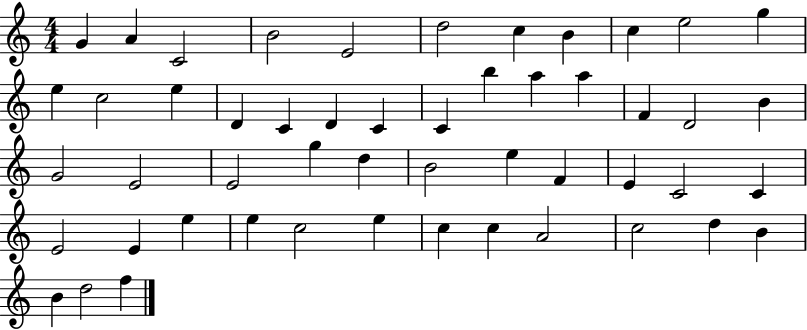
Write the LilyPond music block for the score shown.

{
  \clef treble
  \numericTimeSignature
  \time 4/4
  \key c \major
  g'4 a'4 c'2 | b'2 e'2 | d''2 c''4 b'4 | c''4 e''2 g''4 | \break e''4 c''2 e''4 | d'4 c'4 d'4 c'4 | c'4 b''4 a''4 a''4 | f'4 d'2 b'4 | \break g'2 e'2 | e'2 g''4 d''4 | b'2 e''4 f'4 | e'4 c'2 c'4 | \break e'2 e'4 e''4 | e''4 c''2 e''4 | c''4 c''4 a'2 | c''2 d''4 b'4 | \break b'4 d''2 f''4 | \bar "|."
}